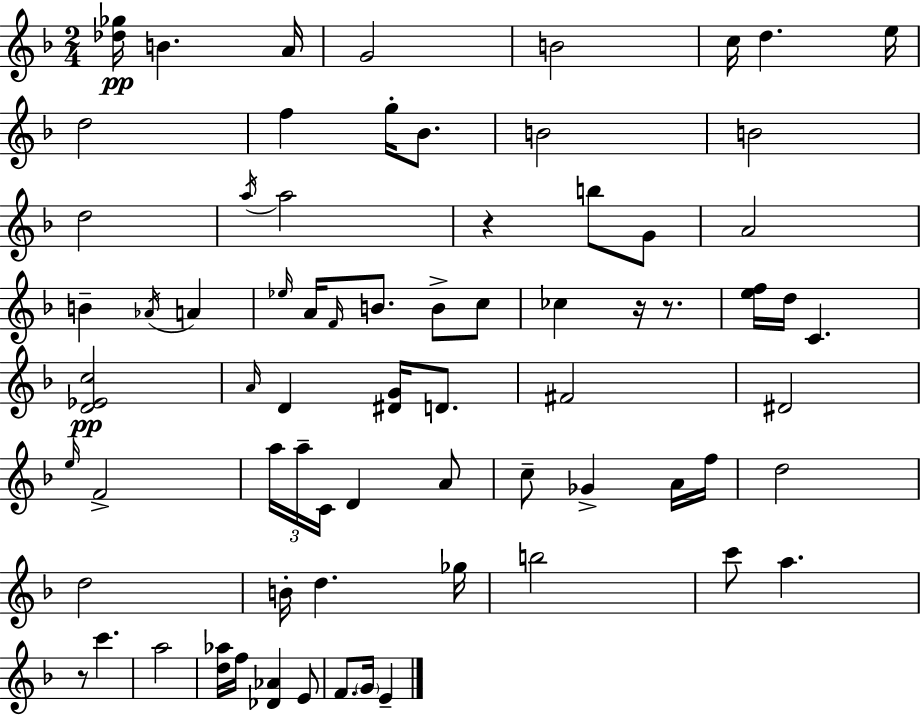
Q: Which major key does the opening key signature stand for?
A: F major